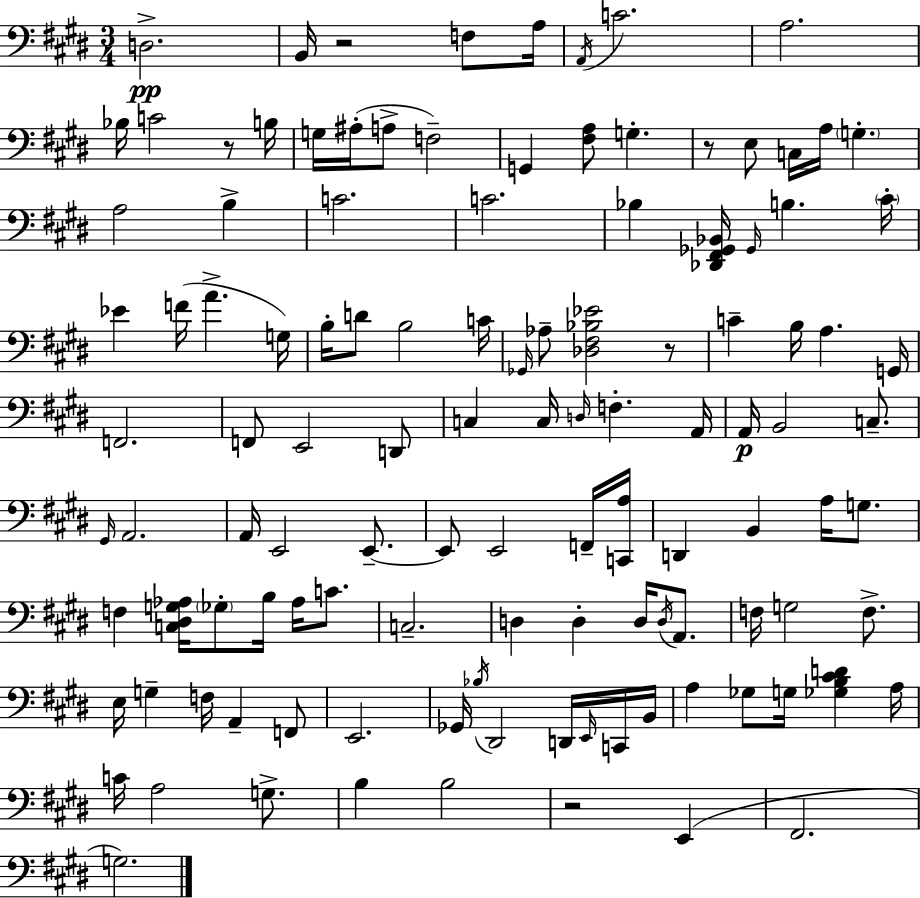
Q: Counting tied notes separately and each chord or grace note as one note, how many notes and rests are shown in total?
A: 116